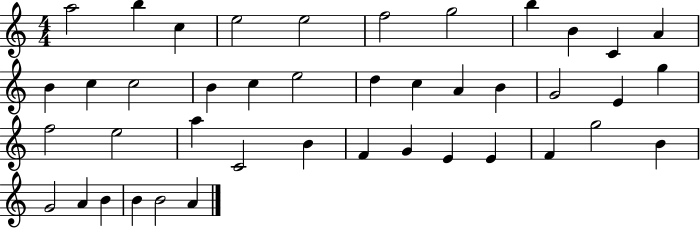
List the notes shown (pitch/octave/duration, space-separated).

A5/h B5/q C5/q E5/h E5/h F5/h G5/h B5/q B4/q C4/q A4/q B4/q C5/q C5/h B4/q C5/q E5/h D5/q C5/q A4/q B4/q G4/h E4/q G5/q F5/h E5/h A5/q C4/h B4/q F4/q G4/q E4/q E4/q F4/q G5/h B4/q G4/h A4/q B4/q B4/q B4/h A4/q